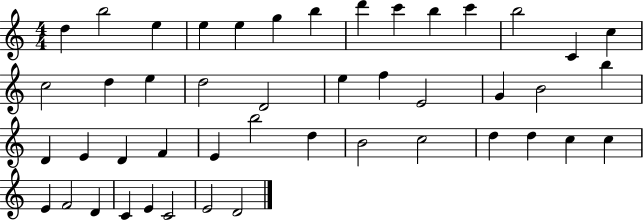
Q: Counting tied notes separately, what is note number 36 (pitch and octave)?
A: D5